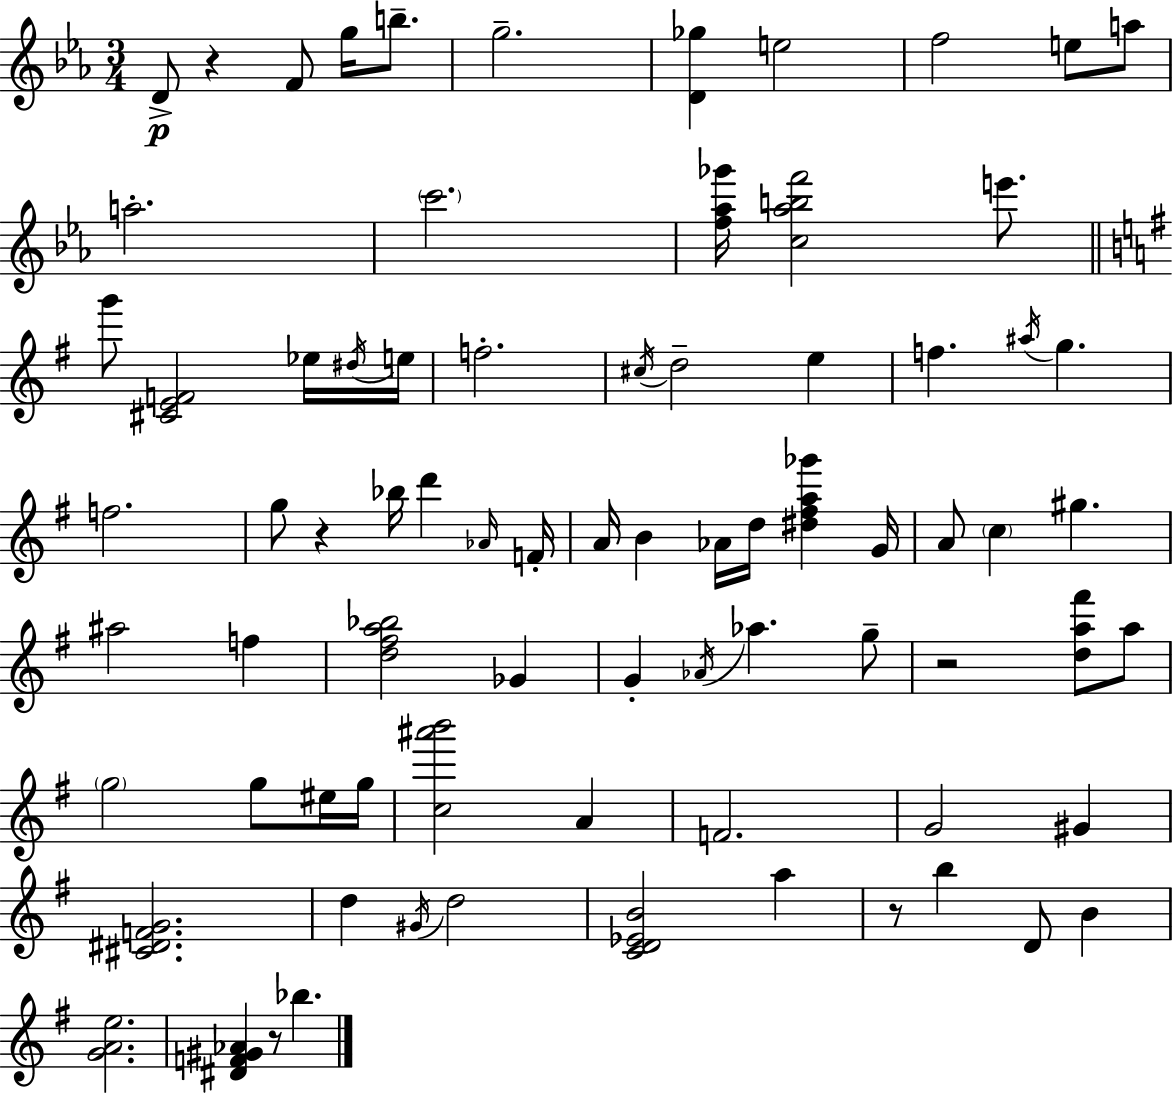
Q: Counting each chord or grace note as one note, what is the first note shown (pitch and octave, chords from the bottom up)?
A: D4